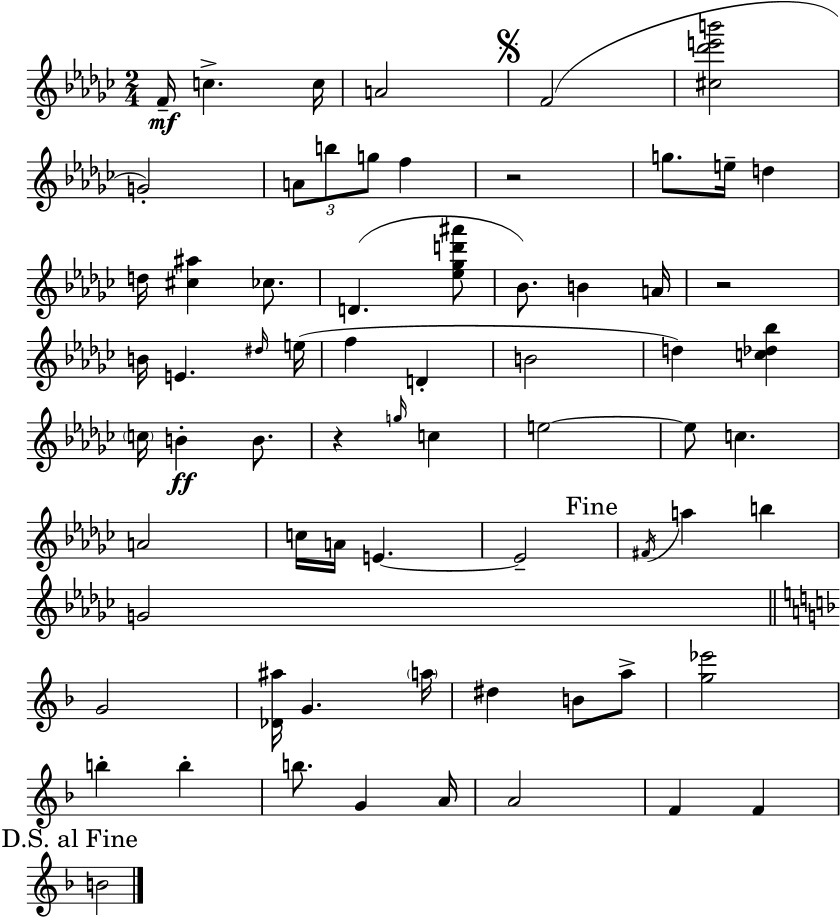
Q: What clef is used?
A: treble